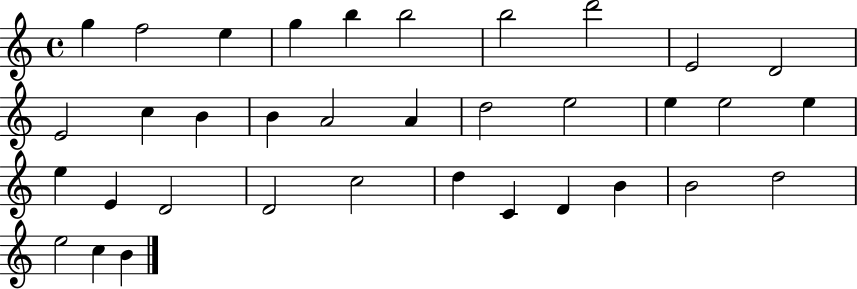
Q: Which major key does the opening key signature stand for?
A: C major